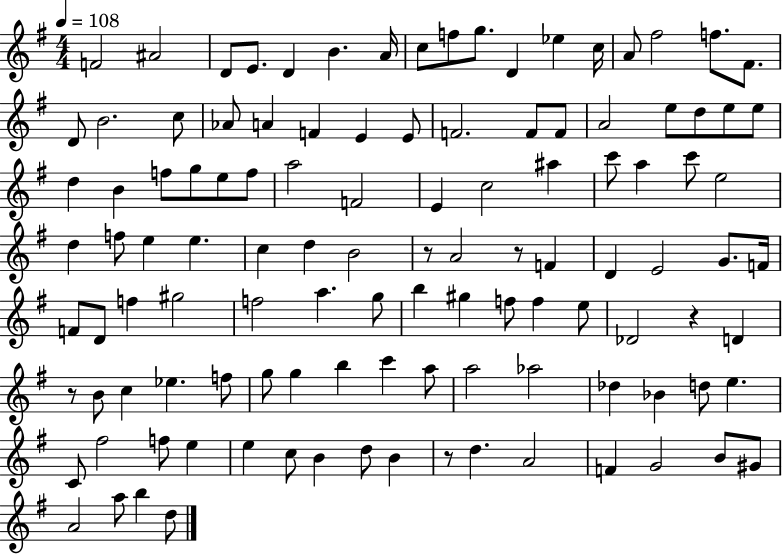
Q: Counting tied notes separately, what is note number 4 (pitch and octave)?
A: E4